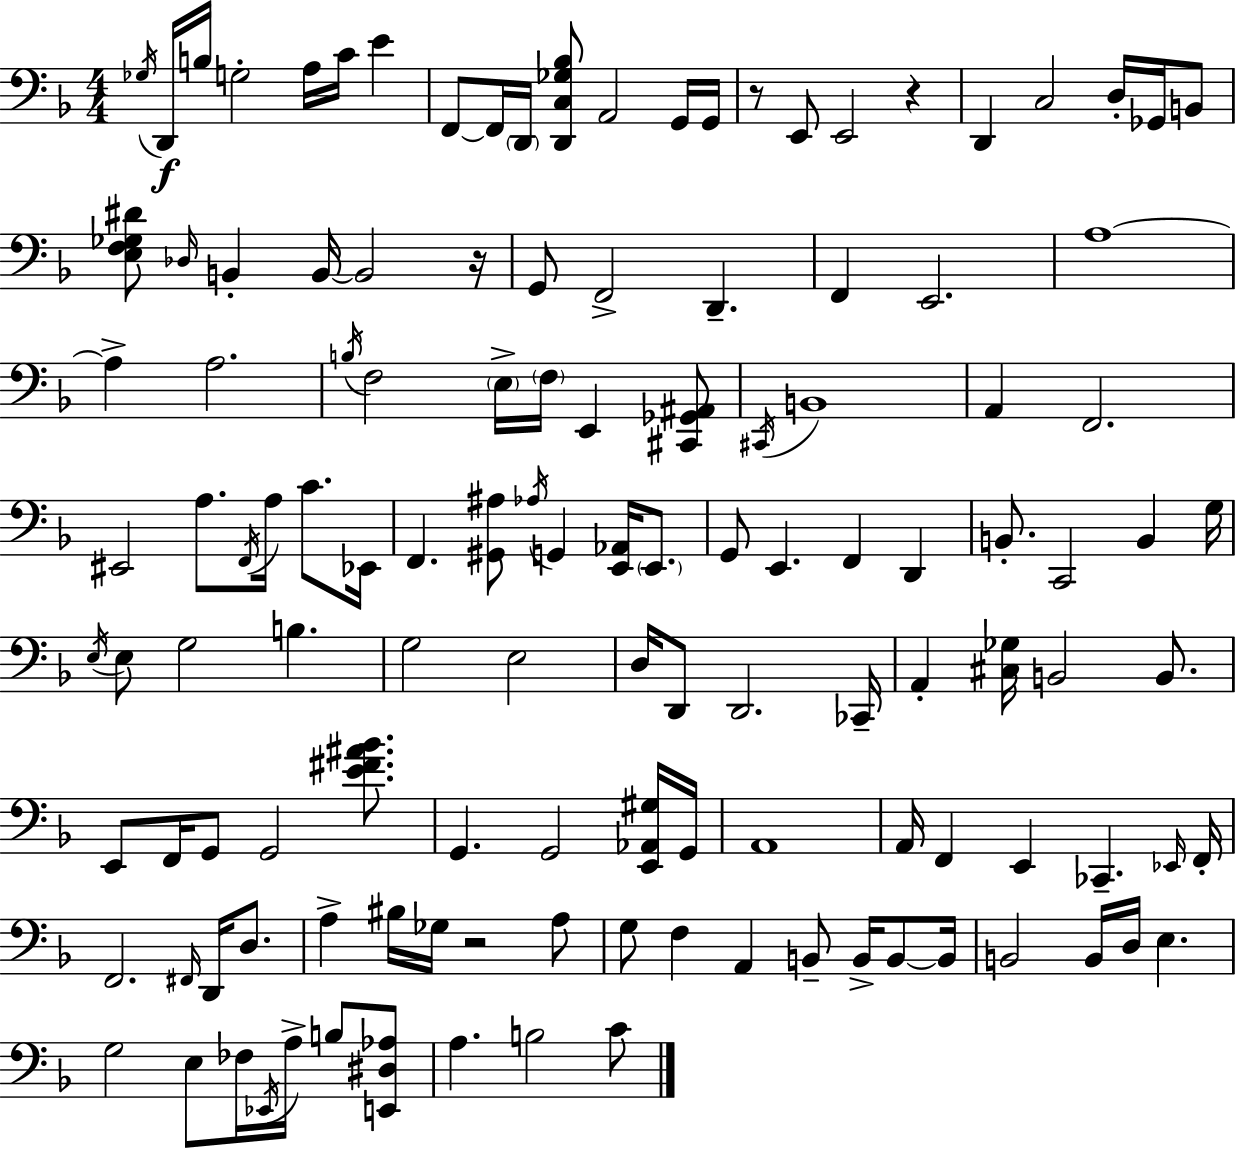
{
  \clef bass
  \numericTimeSignature
  \time 4/4
  \key f \major
  \acciaccatura { ges16 }\f d,16 b16 g2-. a16 c'16 e'4 | f,8~ f,16 \parenthesize d,16 <d, c ges bes>8 a,2 g,16 g,16 | r8 e,8 e,2 r4 | d,4 c2 d16-. ges,16 b,8 | \break <e f ges dis'>8 \grace { des16 } b,4-. b,16~ b,2 r16 | g,8 f,2-> d,4.-- | f,4 e,2. | a1~ | \break a4-> a2. | \acciaccatura { b16 } f2 \parenthesize e16-> \parenthesize f16 e,4 <cis, ges, ais,>8 | \acciaccatura { cis,16 } b,1 | a,4 f,2. | \break eis,2 a8. \acciaccatura { f,16 } a16 c'8. ees,16 | f,4. <gis, ais>8 \acciaccatura { aes16 } g,4 <e, aes,>16 \parenthesize e,8. | g,8 e,4. f,4 d,4 | b,8.-. c,2 b,4 g16 | \break \acciaccatura { e16 } e8 g2 b4. | g2 e2 | d16 d,8 d,2. ces,16-- | a,4-. <cis ges>16 b,2 b,8. | \break e,8 f,16 g,8 g,2 <e' fis' ais' bes'>8. | g,4. g,2 <e, aes, gis>16 g,16 | a,1 | a,16 f,4 e,4 ces,4.-- \grace { ees,16 } f,16-. | \break f,2. \grace { fis,16 } d,16 d8. | a4-> bis16 ges16 r2 a8 | g8 f4 a,4 b,8-- b,16-> b,8~ b,16 | b,2 b,16 d16 e4. | \break g2 e8 fes16 \acciaccatura { ees,16 } a16-> b8 <e, dis aes>8 | a4. b2 c'8 | \bar "|."
}